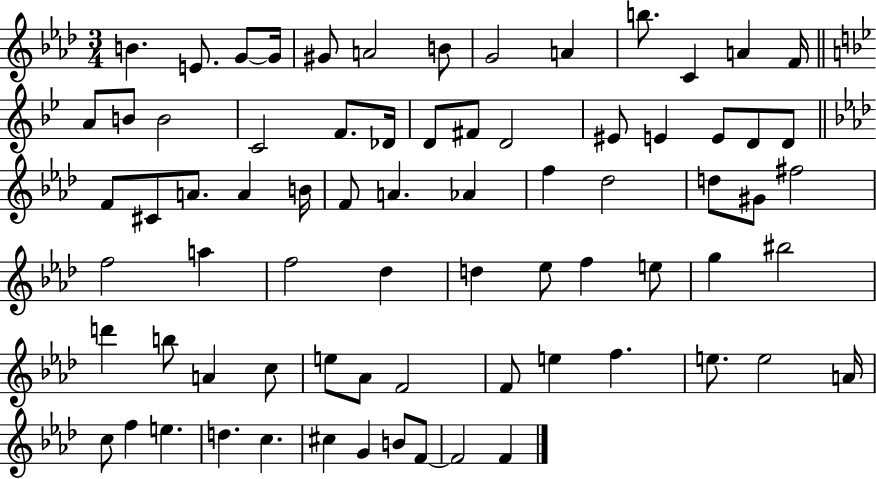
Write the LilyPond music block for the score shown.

{
  \clef treble
  \numericTimeSignature
  \time 3/4
  \key aes \major
  b'4. e'8. g'8~ g'16 | gis'8 a'2 b'8 | g'2 a'4 | b''8. c'4 a'4 f'16 | \break \bar "||" \break \key bes \major a'8 b'8 b'2 | c'2 f'8. des'16 | d'8 fis'8 d'2 | eis'8 e'4 e'8 d'8 d'8 | \break \bar "||" \break \key f \minor f'8 cis'8 a'8. a'4 b'16 | f'8 a'4. aes'4 | f''4 des''2 | d''8 gis'8 fis''2 | \break f''2 a''4 | f''2 des''4 | d''4 ees''8 f''4 e''8 | g''4 bis''2 | \break d'''4 b''8 a'4 c''8 | e''8 aes'8 f'2 | f'8 e''4 f''4. | e''8. e''2 a'16 | \break c''8 f''4 e''4. | d''4. c''4. | cis''4 g'4 b'8 f'8~ | f'2 f'4 | \break \bar "|."
}